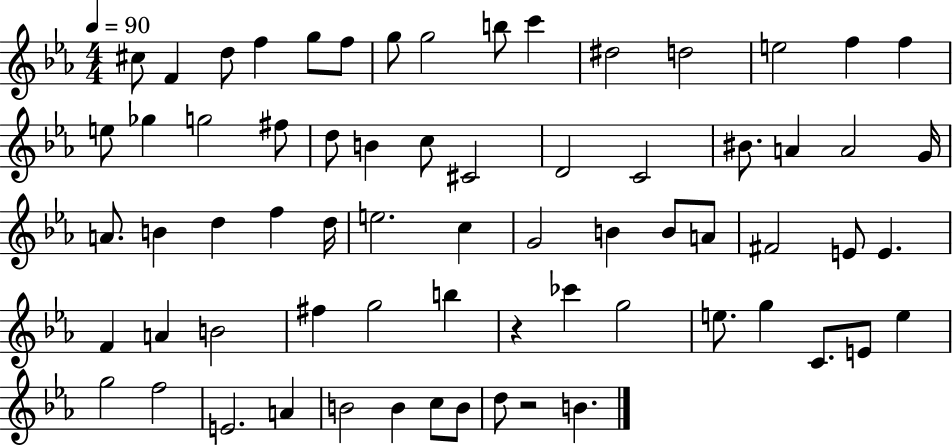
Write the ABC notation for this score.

X:1
T:
M:4/4
L:1/8
Q:1/4=90
K:Eb
^c F2 d f2 g f | g g4 =b c'2 | ^d4 =d4 | =e4 f2 f2 |
=e _g2 =g4 ^f | d =B2 c ^C4 | D4 C4 | ^B3/2 =A2 =A4 G/2 |
=A3/2 =B2 d2 f2 d/2 | =e6 c2 | G4 =B2 =B =A | ^F4 =E =E3 |
F2 =A2 =B4 | ^f2 g4 =b2 | z2 _c'2 g4 | =e3/2 g2 C3/2 =E =e2 |
g4 f4 | =E6 =A2 | =B4 =B2 c =B | d z4 =B3 |]